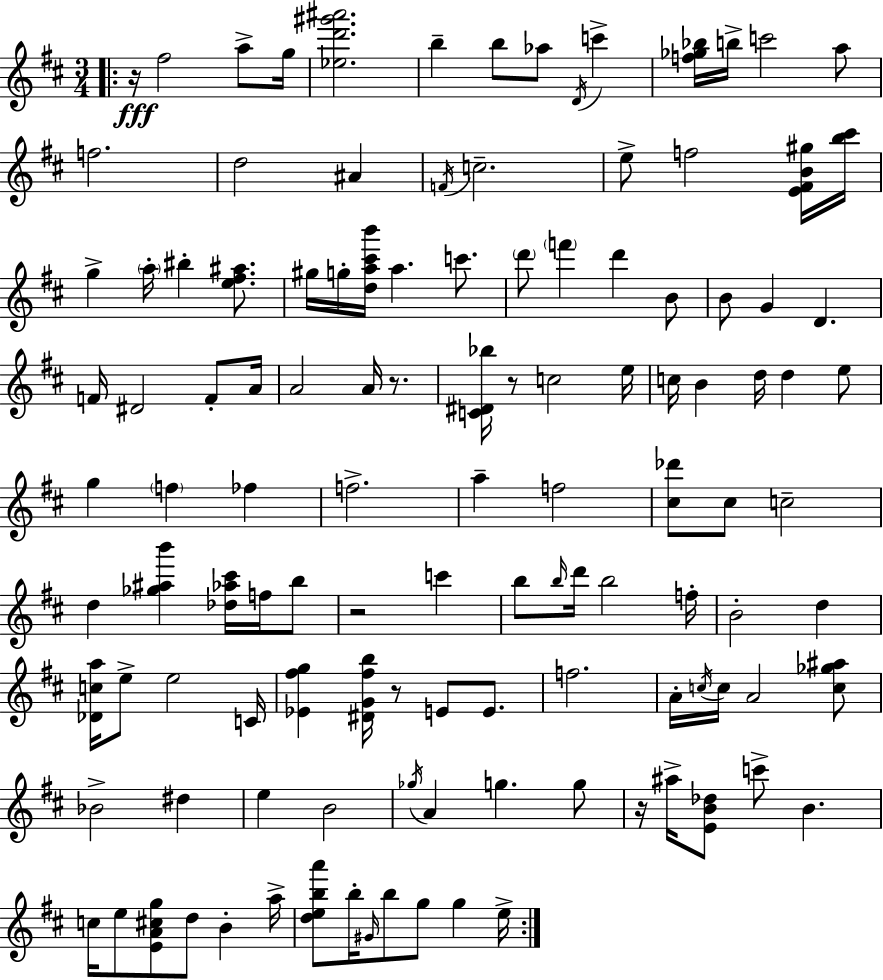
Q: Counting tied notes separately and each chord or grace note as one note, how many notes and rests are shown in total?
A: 119